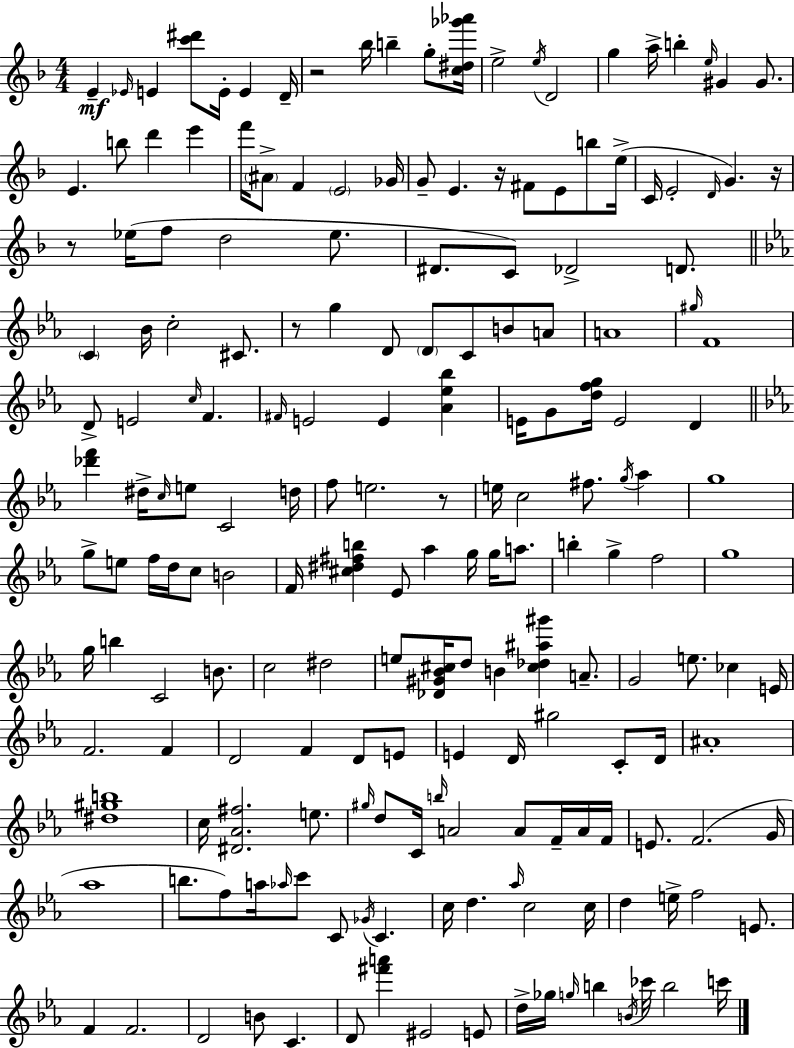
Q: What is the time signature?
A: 4/4